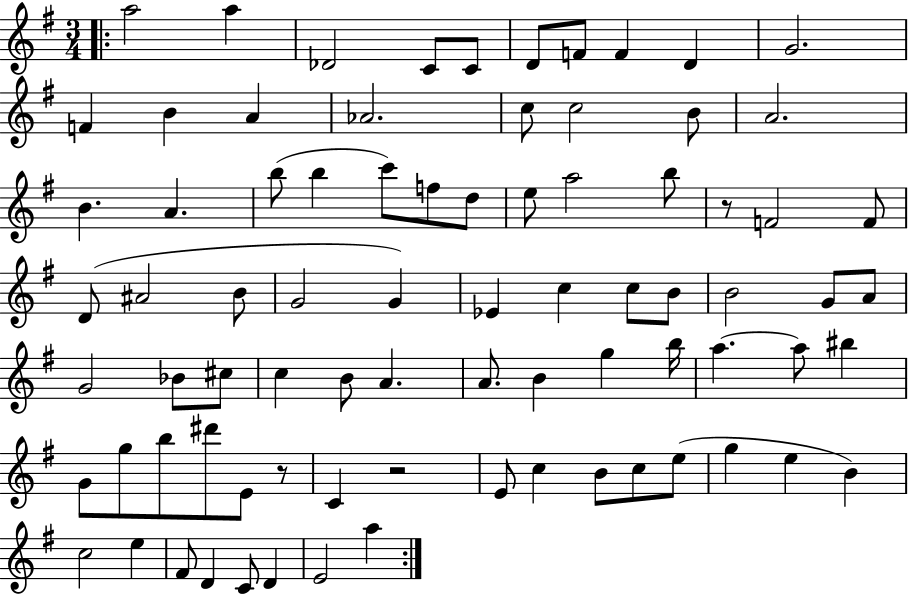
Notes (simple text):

A5/h A5/q Db4/h C4/e C4/e D4/e F4/e F4/q D4/q G4/h. F4/q B4/q A4/q Ab4/h. C5/e C5/h B4/e A4/h. B4/q. A4/q. B5/e B5/q C6/e F5/e D5/e E5/e A5/h B5/e R/e F4/h F4/e D4/e A#4/h B4/e G4/h G4/q Eb4/q C5/q C5/e B4/e B4/h G4/e A4/e G4/h Bb4/e C#5/e C5/q B4/e A4/q. A4/e. B4/q G5/q B5/s A5/q. A5/e B#5/q G4/e G5/e B5/e D#6/e E4/e R/e C4/q R/h E4/e C5/q B4/e C5/e E5/e G5/q E5/q B4/q C5/h E5/q F#4/e D4/q C4/e D4/q E4/h A5/q